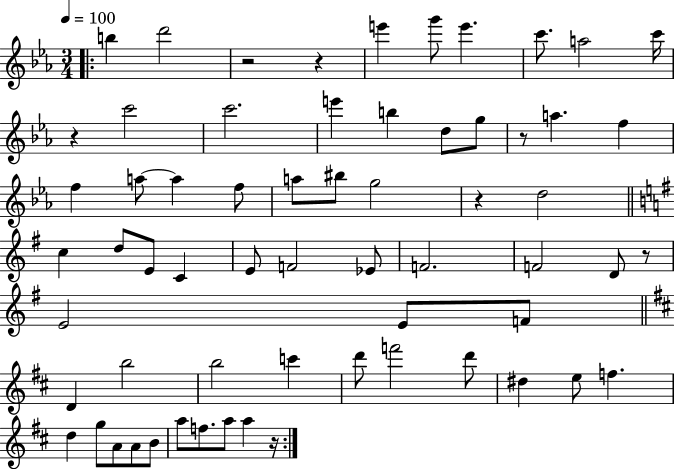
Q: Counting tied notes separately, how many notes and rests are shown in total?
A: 63